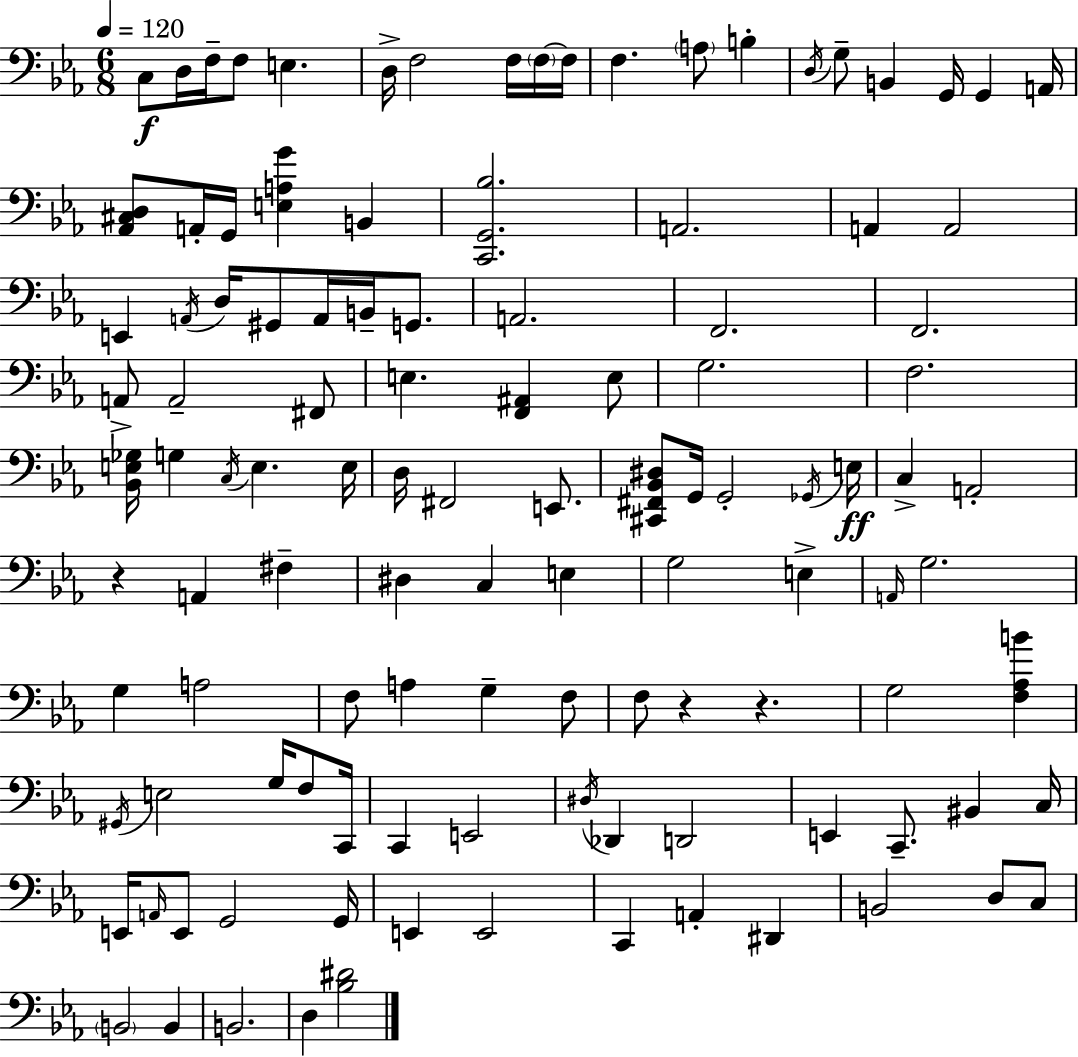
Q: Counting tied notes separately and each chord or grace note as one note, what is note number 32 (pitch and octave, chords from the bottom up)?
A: G#2